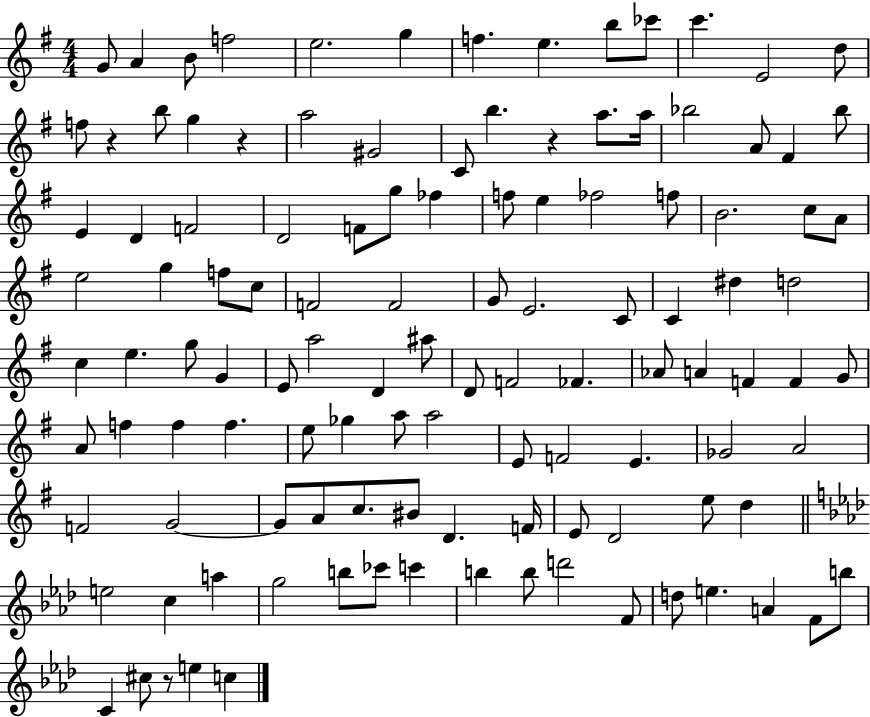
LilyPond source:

{
  \clef treble
  \numericTimeSignature
  \time 4/4
  \key g \major
  g'8 a'4 b'8 f''2 | e''2. g''4 | f''4. e''4. b''8 ces'''8 | c'''4. e'2 d''8 | \break f''8 r4 b''8 g''4 r4 | a''2 gis'2 | c'8 b''4. r4 a''8. a''16 | bes''2 a'8 fis'4 bes''8 | \break e'4 d'4 f'2 | d'2 f'8 g''8 fes''4 | f''8 e''4 fes''2 f''8 | b'2. c''8 a'8 | \break e''2 g''4 f''8 c''8 | f'2 f'2 | g'8 e'2. c'8 | c'4 dis''4 d''2 | \break c''4 e''4. g''8 g'4 | e'8 a''2 d'4 ais''8 | d'8 f'2 fes'4. | aes'8 a'4 f'4 f'4 g'8 | \break a'8 f''4 f''4 f''4. | e''8 ges''4 a''8 a''2 | e'8 f'2 e'4. | ges'2 a'2 | \break f'2 g'2~ | g'8 a'8 c''8. bis'8 d'4. f'16 | e'8 d'2 e''8 d''4 | \bar "||" \break \key f \minor e''2 c''4 a''4 | g''2 b''8 ces'''8 c'''4 | b''4 b''8 d'''2 f'8 | d''8 e''4. a'4 f'8 b''8 | \break c'4 cis''8 r8 e''4 c''4 | \bar "|."
}